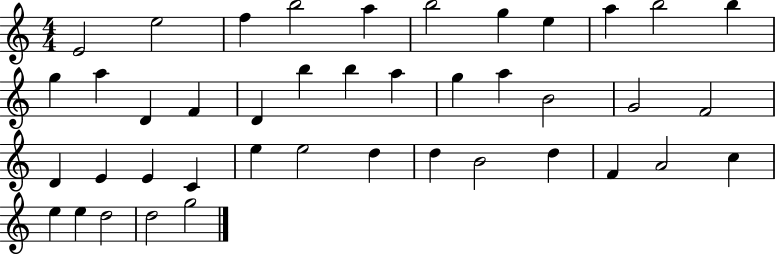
E4/h E5/h F5/q B5/h A5/q B5/h G5/q E5/q A5/q B5/h B5/q G5/q A5/q D4/q F4/q D4/q B5/q B5/q A5/q G5/q A5/q B4/h G4/h F4/h D4/q E4/q E4/q C4/q E5/q E5/h D5/q D5/q B4/h D5/q F4/q A4/h C5/q E5/q E5/q D5/h D5/h G5/h